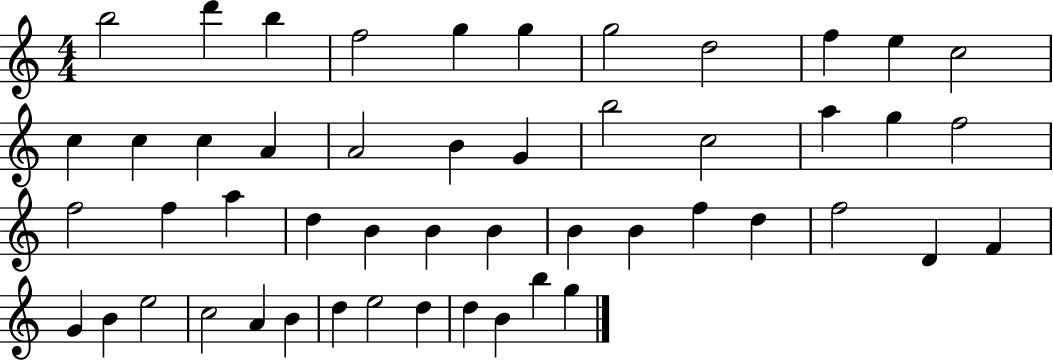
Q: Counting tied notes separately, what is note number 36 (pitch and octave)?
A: D4